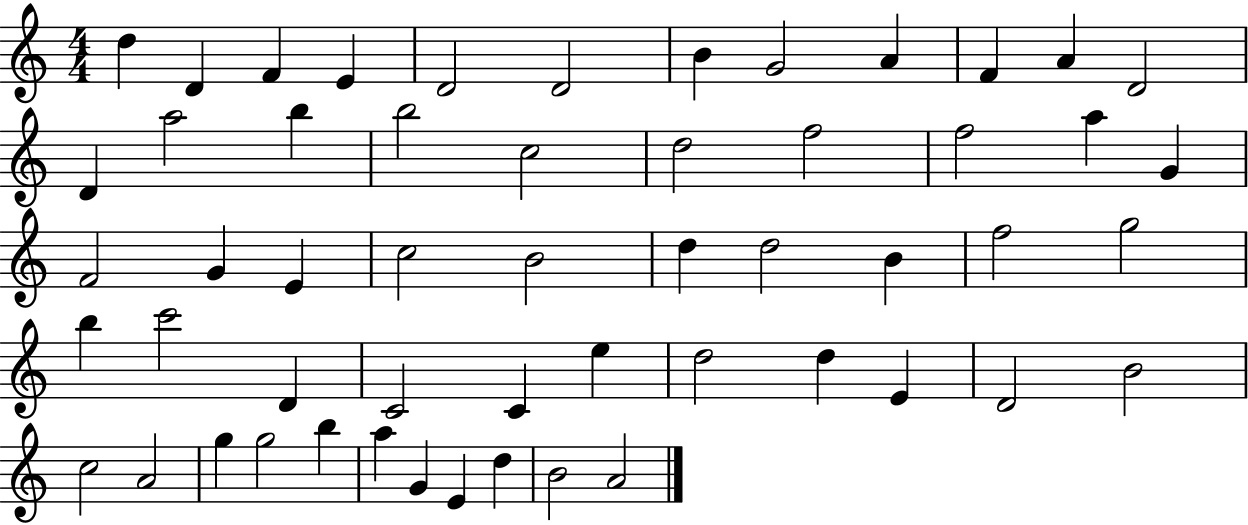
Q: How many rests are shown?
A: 0